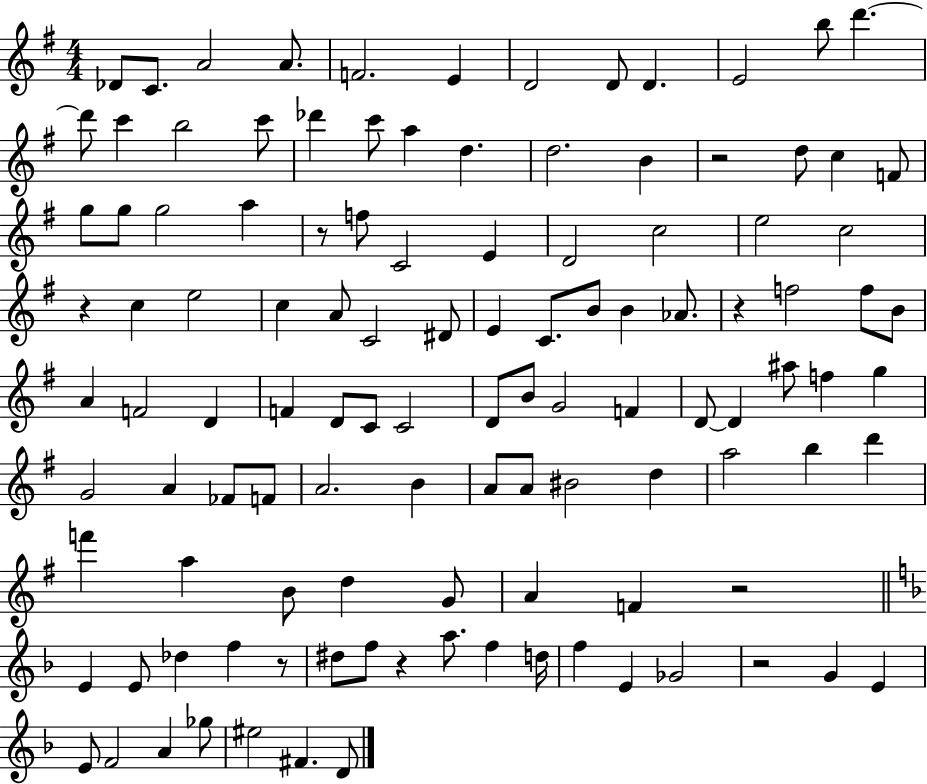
Db4/e C4/e. A4/h A4/e. F4/h. E4/q D4/h D4/e D4/q. E4/h B5/e D6/q. D6/e C6/q B5/h C6/e Db6/q C6/e A5/q D5/q. D5/h. B4/q R/h D5/e C5/q F4/e G5/e G5/e G5/h A5/q R/e F5/e C4/h E4/q D4/h C5/h E5/h C5/h R/q C5/q E5/h C5/q A4/e C4/h D#4/e E4/q C4/e. B4/e B4/q Ab4/e. R/q F5/h F5/e B4/e A4/q F4/h D4/q F4/q D4/e C4/e C4/h D4/e B4/e G4/h F4/q D4/e D4/q A#5/e F5/q G5/q G4/h A4/q Fb4/e F4/e A4/h. B4/q A4/e A4/e B#4/h D5/q A5/h B5/q D6/q F6/q A5/q B4/e D5/q G4/e A4/q F4/q R/h E4/q E4/e Db5/q F5/q R/e D#5/e F5/e R/q A5/e. F5/q D5/s F5/q E4/q Gb4/h R/h G4/q E4/q E4/e F4/h A4/q Gb5/e E#5/h F#4/q. D4/e